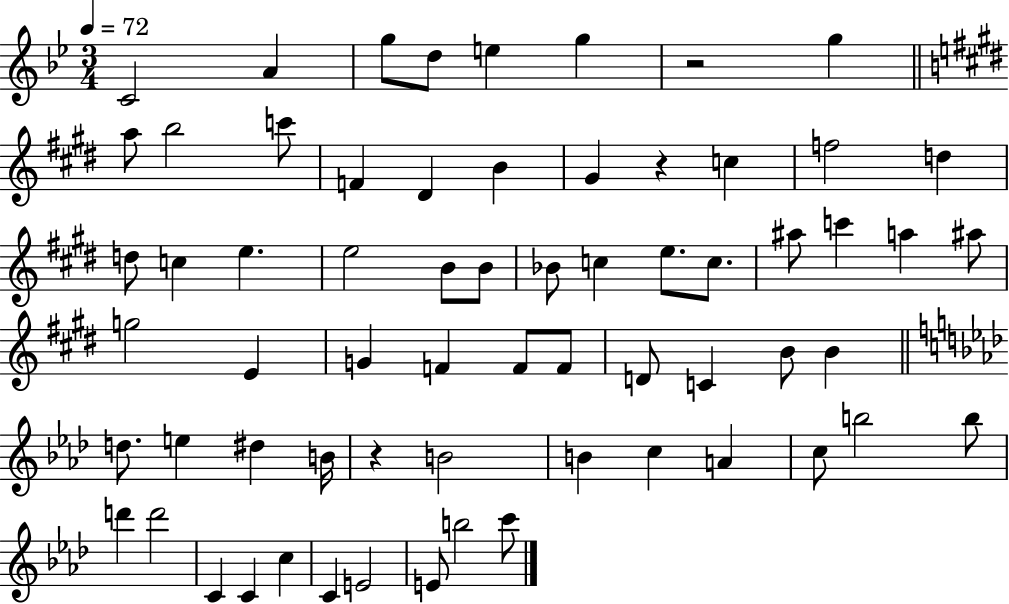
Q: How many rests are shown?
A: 3